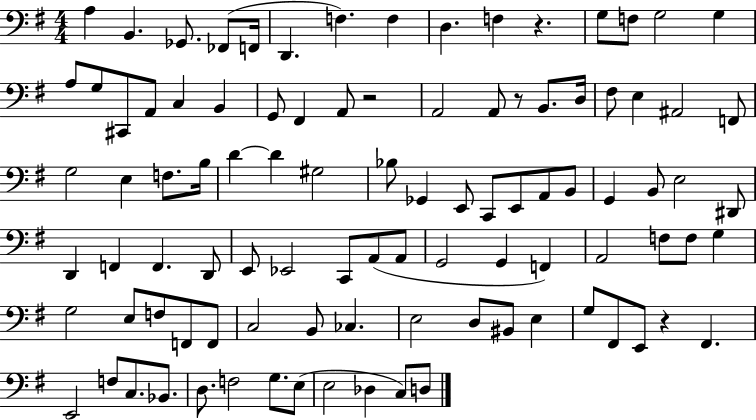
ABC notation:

X:1
T:
M:4/4
L:1/8
K:G clef=bass
A,2 B,,3 _G,,3/2 (_F,, =F,,/2 | D,,3 =F,3) =F,2 | D,3 =F,2 z3 | G, =F, G,4 G,2 |
A, G, ^C,, A,, =C,2 B,,2 | G,, F,,2 A,, z4 | A,,4 A,, z B,,3/2 D,/2 | F, E,2 ^A,,4 =F,, |
G,4 E,2 =F,3/2 B,/2 | D2- D2 ^G,4 | _B, _G,,2 E,, C,, E,, A,, =B,, | G,,2 B,, E,4 ^D,, |
D,,2 =F,,2 =F,,3 D,, | E,, _E,,4 C,, (A,, A,, | G,,4 G,,2 =F,,2) | A,,4 =F, =F, G,2 |
G,4 E, =F, =F,, =F,, | C,4 B,, _C,3 | E,4 D, ^B,, E,2 | G, F,, E,, z2 F,,3 |
E,,4 =F, C,3/2 _B,,3/2 | D,3/2 =F,4 G,3/2 (E, | E,4 _D,2 C,) =D, |]